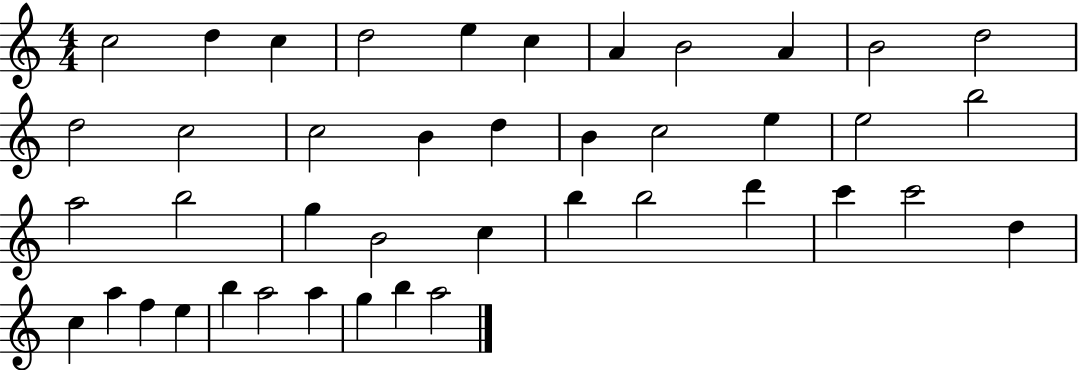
X:1
T:
M:4/4
L:1/8
K:C
c4 d2 c2 | d4 e2 c2 | A2 B4 A2 | B4 d4 |
d4 c4 | c4 B2 d2 | B2 c4 e2 | e4 b4 |
a4 b4 | g2 B4 c2 | b2 b4 d'2 | c'2 c'4 d2 |
c2 a2 f2 e2 | b2 a4 a2 | g2 b2 a4 |]